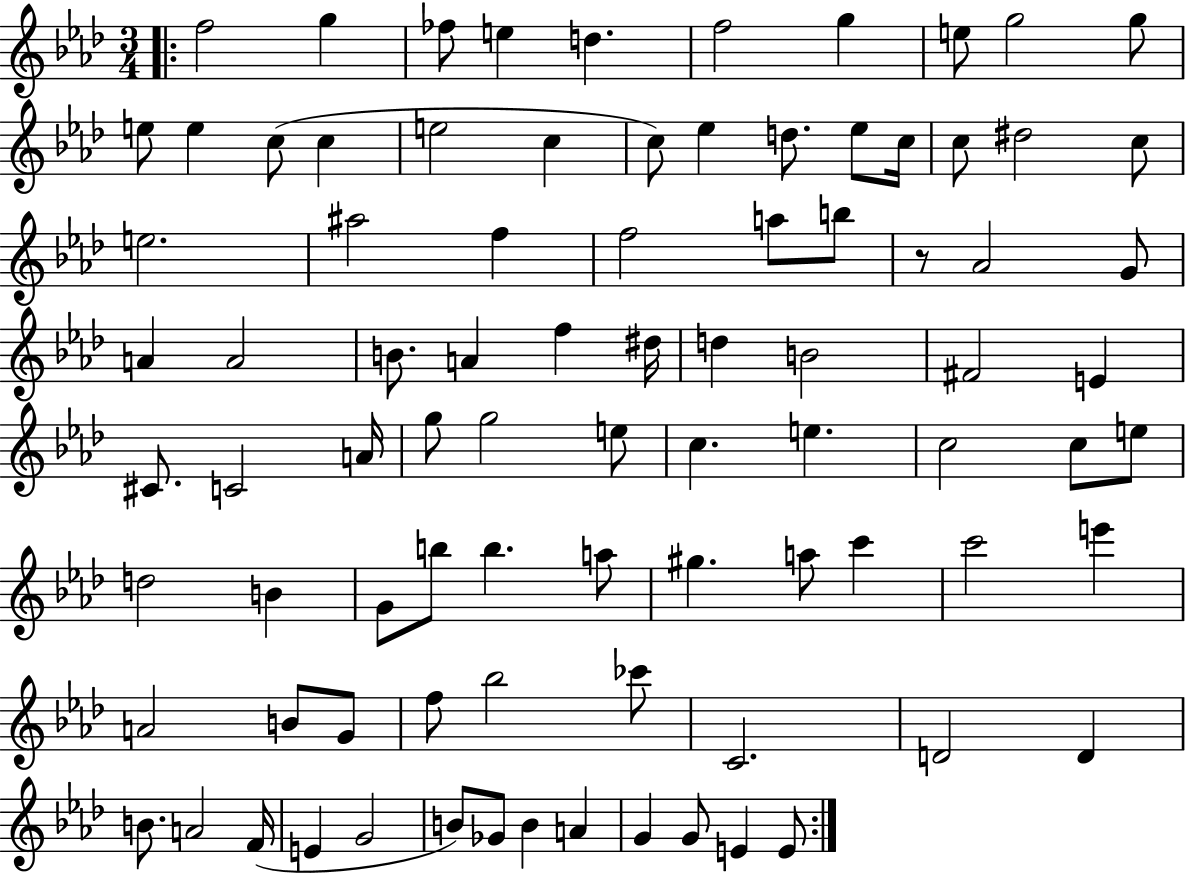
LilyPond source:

{
  \clef treble
  \numericTimeSignature
  \time 3/4
  \key aes \major
  \repeat volta 2 { \bar ".|:" f''2 g''4 | fes''8 e''4 d''4. | f''2 g''4 | e''8 g''2 g''8 | \break e''8 e''4 c''8( c''4 | e''2 c''4 | c''8) ees''4 d''8. ees''8 c''16 | c''8 dis''2 c''8 | \break e''2. | ais''2 f''4 | f''2 a''8 b''8 | r8 aes'2 g'8 | \break a'4 a'2 | b'8. a'4 f''4 dis''16 | d''4 b'2 | fis'2 e'4 | \break cis'8. c'2 a'16 | g''8 g''2 e''8 | c''4. e''4. | c''2 c''8 e''8 | \break d''2 b'4 | g'8 b''8 b''4. a''8 | gis''4. a''8 c'''4 | c'''2 e'''4 | \break a'2 b'8 g'8 | f''8 bes''2 ces'''8 | c'2. | d'2 d'4 | \break b'8. a'2 f'16( | e'4 g'2 | b'8) ges'8 b'4 a'4 | g'4 g'8 e'4 e'8 | \break }
}